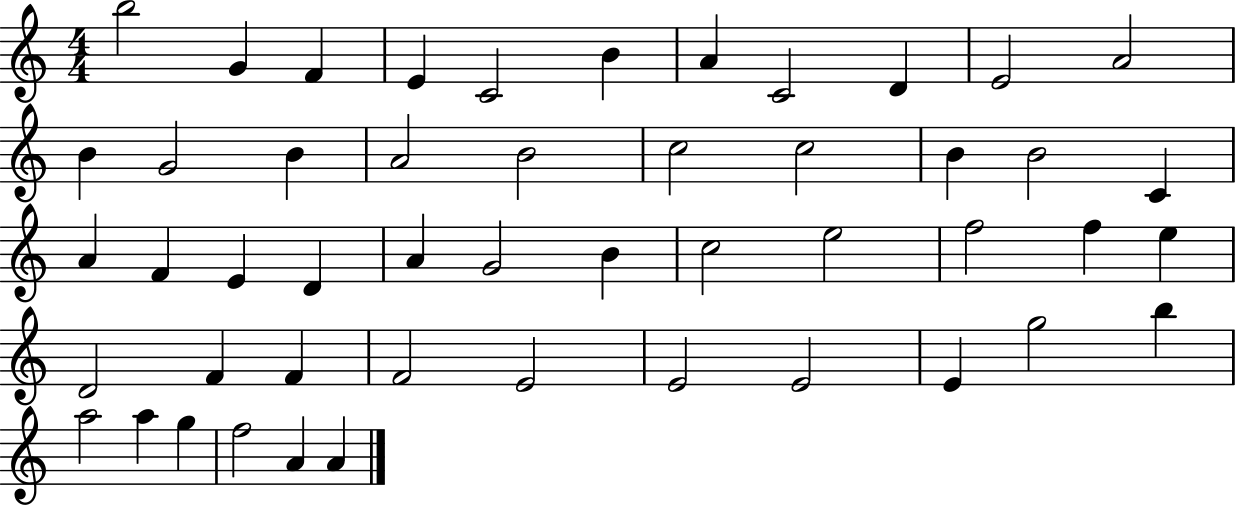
{
  \clef treble
  \numericTimeSignature
  \time 4/4
  \key c \major
  b''2 g'4 f'4 | e'4 c'2 b'4 | a'4 c'2 d'4 | e'2 a'2 | \break b'4 g'2 b'4 | a'2 b'2 | c''2 c''2 | b'4 b'2 c'4 | \break a'4 f'4 e'4 d'4 | a'4 g'2 b'4 | c''2 e''2 | f''2 f''4 e''4 | \break d'2 f'4 f'4 | f'2 e'2 | e'2 e'2 | e'4 g''2 b''4 | \break a''2 a''4 g''4 | f''2 a'4 a'4 | \bar "|."
}